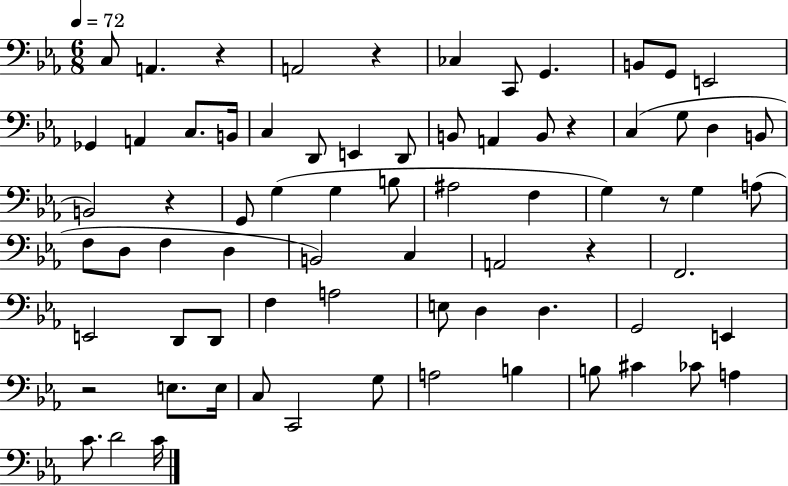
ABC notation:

X:1
T:
M:6/8
L:1/8
Q:1/4=72
K:Eb clef=bass
C, =A,,3 z2 | =A,,4 z2 | _C,2 =C,, G,,3 | =B,, G,, =E,,4 |
_G,,2 =A,,2 C,3/2 =B,,/2 | C,2 D,, =E,,2 D,, | =B,, =A,,2 =B,, z2 | (C,2 G, D,2 =B,, |
=B,,4) z2 | G,, (G,2 G,2 =B, | ^A,4 F,2 | G,2) z G,2 (=A, |
F, D, F,2 D,2 | =B,,4) C,2 | =A,,4 z2 | F,,6 |
=E,,4 D,, D,, | F,2 =A,4 | =E, D,2 D,3 | G,,4 =E,,2 |
z4 =E,3/2 =E,/2 | C, C,,4 G, | =A,4 =B,2 | =B, ^C2 _C =A,2 |
C3/2 D4 C/2 |]